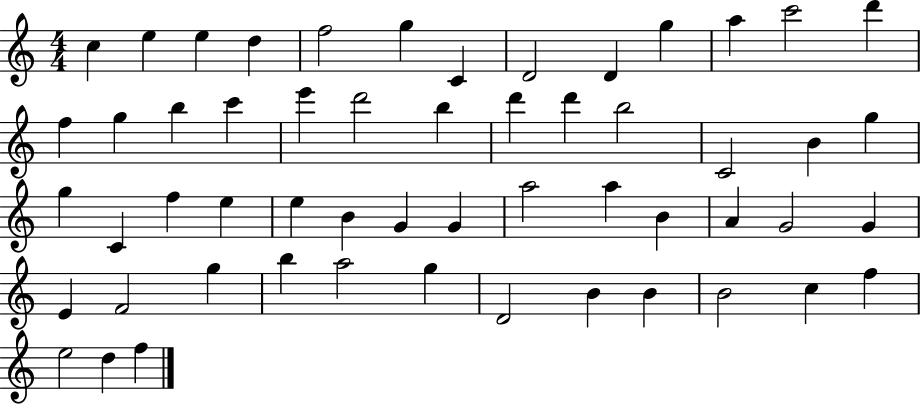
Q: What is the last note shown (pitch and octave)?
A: F5